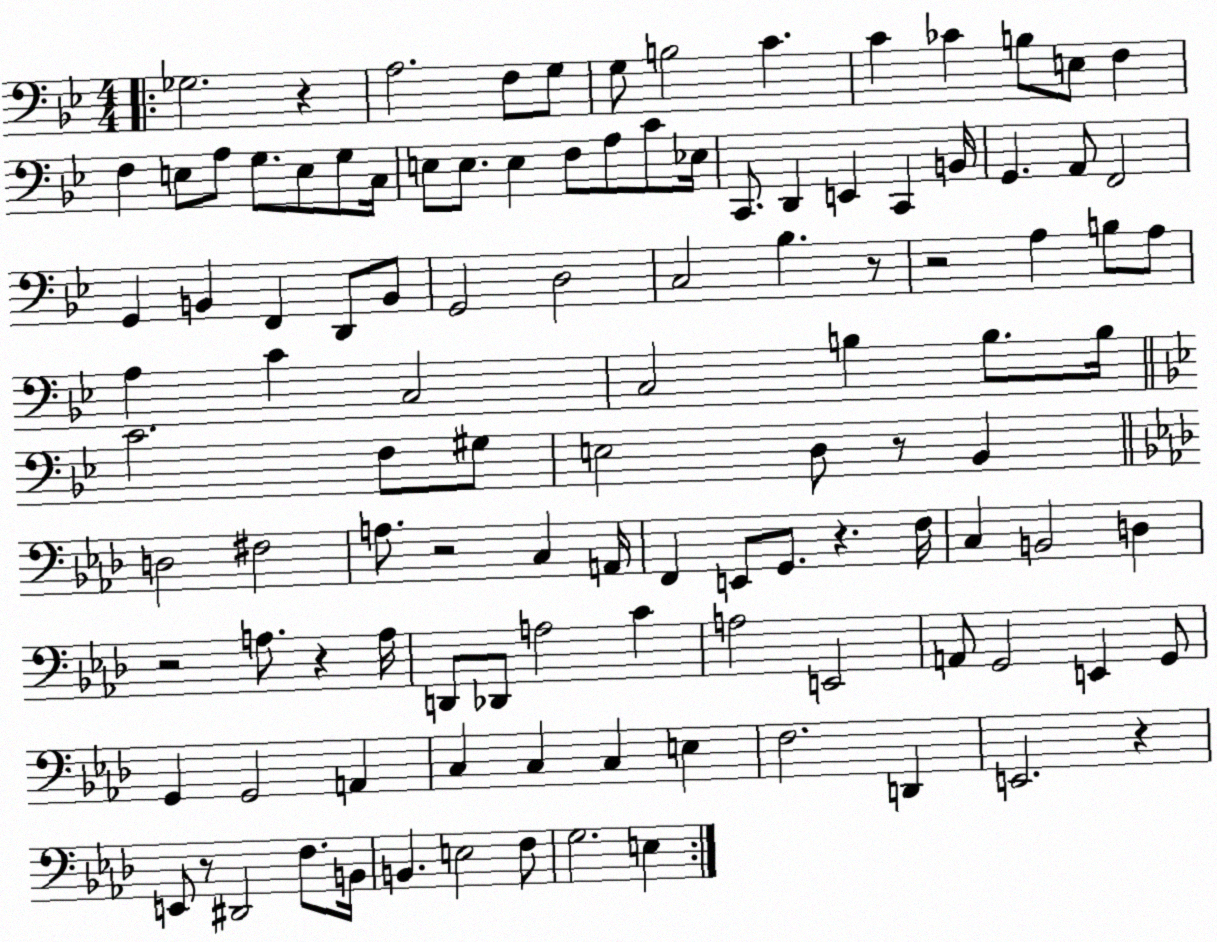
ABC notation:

X:1
T:
M:4/4
L:1/8
K:Bb clef=bass
|: _G,6 z2 | A,6 F, G, | G, =B,4 C3 | C2 _C2 =B, =E, F,2 |
F,2 =E, A, G,3/2 =E, G, C,/2 | =E, =E,3/2 =E,2 F, A, C _E,/2 | C,,3/2 D,,2 =E,,2 C,,2 =B,,/2 | G,,3 A,, F,,4 |
G,,2 =B,,2 F,,2 D,, =B,, | G,,4 D,4 | C,4 B,3 z | z4 A,2 =B, A, |
A,2 C2 C,4 | C,4 =B,2 =B,3/2 =B,/2 ||
K:Bb clef=bass
C6 F, ^G, | =E,4 D, z B,,2 ||
K:Fm clef=bass
=D,4 ^F,4 | =A,3/2 z4 C,2 =A,,/2 | F,,2 =E,, G,,3/2 z3 F,/2 | C,2 =B,,4 =D,2 |
z4 =A,3/2 z2 =A,/2 | =D,, _D,, =A,4 C2 | =A,4 =E,,4 | =A,, G,,4 =E,,2 G,, |
G,,2 G,,4 =A,,2 | C,2 C,2 C,2 =E,2 | F,6 =D,,2 | =E,,6 z2 |
=E,, z ^D,,4 F,3/2 =B,,/2 | =B,,3 =E,4 F, | G,6 =E,2 :|